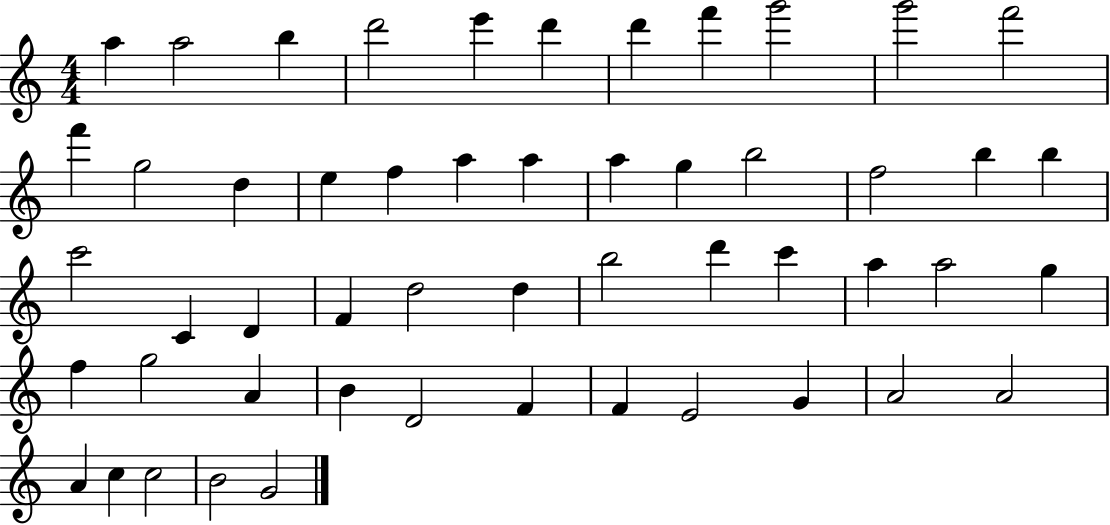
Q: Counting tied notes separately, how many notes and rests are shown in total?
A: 52